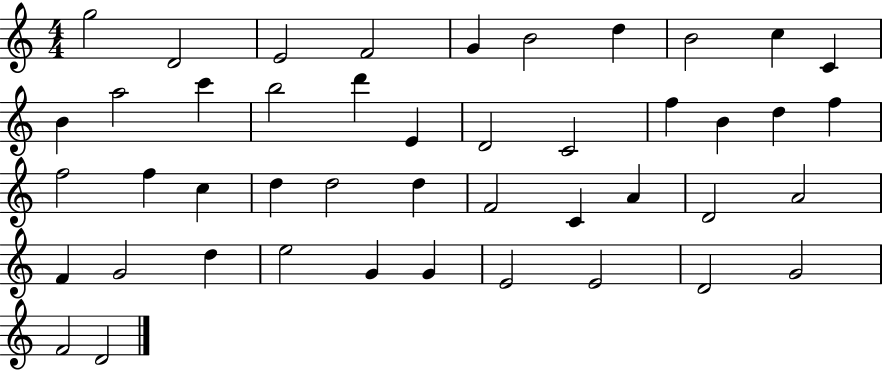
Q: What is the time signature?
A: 4/4